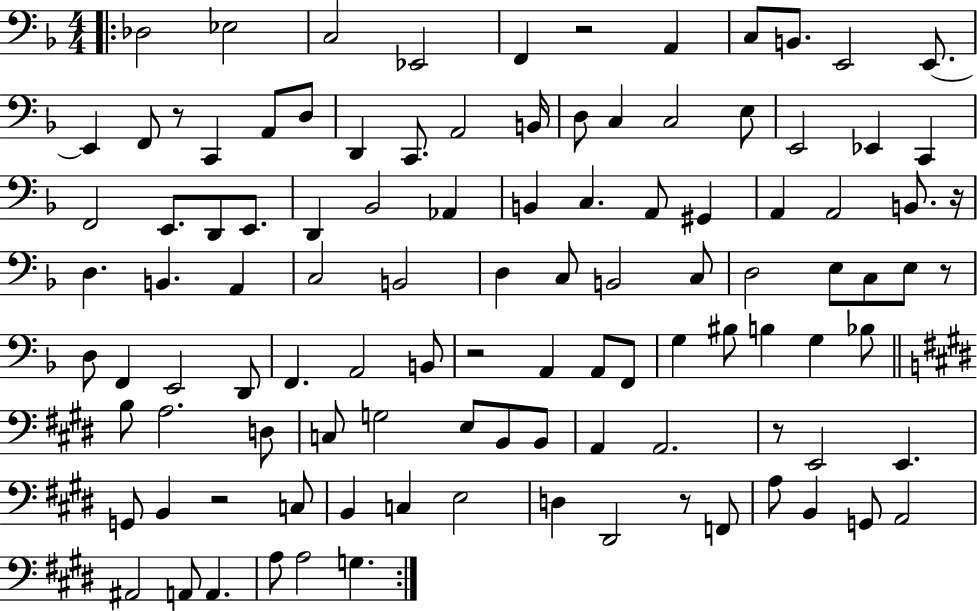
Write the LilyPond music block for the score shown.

{
  \clef bass
  \numericTimeSignature
  \time 4/4
  \key f \major
  \repeat volta 2 { \bar ".|:" des2 ees2 | c2 ees,2 | f,4 r2 a,4 | c8 b,8. e,2 e,8.~ | \break e,4 f,8 r8 c,4 a,8 d8 | d,4 c,8. a,2 b,16 | d8 c4 c2 e8 | e,2 ees,4 c,4 | \break f,2 e,8. d,8 e,8. | d,4 bes,2 aes,4 | b,4 c4. a,8 gis,4 | a,4 a,2 b,8. r16 | \break d4. b,4. a,4 | c2 b,2 | d4 c8 b,2 c8 | d2 e8 c8 e8 r8 | \break d8 f,4 e,2 d,8 | f,4. a,2 b,8 | r2 a,4 a,8 f,8 | g4 bis8 b4 g4 bes8 | \break \bar "||" \break \key e \major b8 a2. d8 | c8 g2 e8 b,8 b,8 | a,4 a,2. | r8 e,2 e,4. | \break g,8 b,4 r2 c8 | b,4 c4 e2 | d4 dis,2 r8 f,8 | a8 b,4 g,8 a,2 | \break ais,2 a,8 a,4. | a8 a2 g4. | }
}